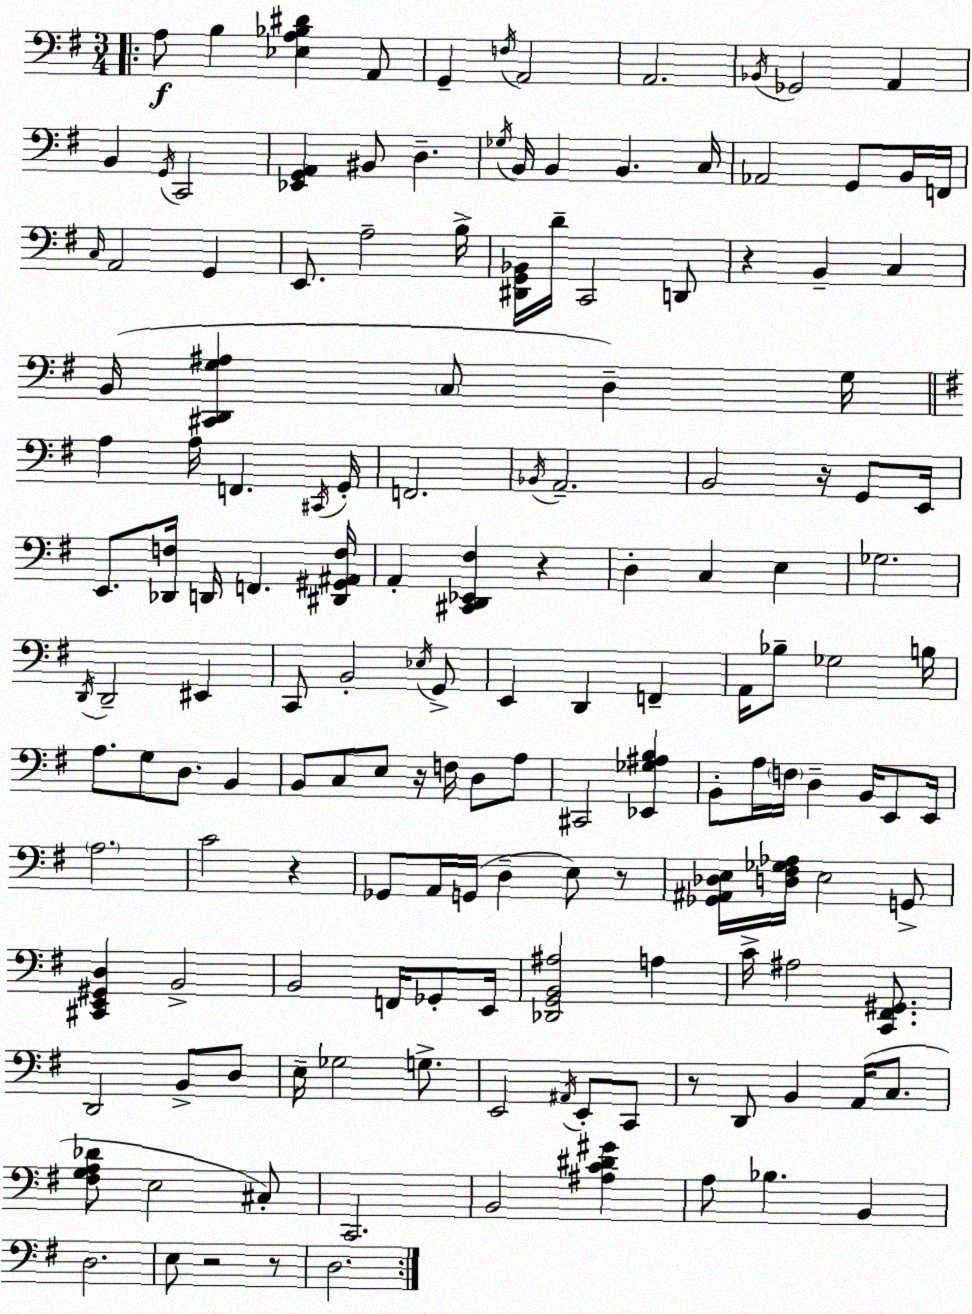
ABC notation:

X:1
T:
M:3/4
L:1/8
K:Em clef=bass
|: !f!A, B,2 [_E,A,_B,^D]2 A,, | !tenuto!G,,2 {/=F,/2} A,,4 | A,,6 | {/_B,,/2} _G,,4 A,,2 |
B,,2 {/G,,/2} C,,4 | [_E,,G,,A,,]2 ^B,, !tenuto!D,3 | {/_G,/2} B,,/2 B,,2 B,,3 C,/2 | _A,,4 G,, B,,/2 =F,,/2 |
{C,/2} A,,4 G,,2 | E,,3/2 !tenuto!A,4 !accent!B,/2 | [^D,,G,,_B,,]/2 !tenuto!=D/2 C,,4 =D,, | z2 !tenuto!B,,2 C,2 |
(B,,/2 [^C,,D,,G,^A,]2 =C, !tenuto!D,2) G,/2 ||
K:G clef=bass
A,2 A,/2 =F,,3 {/^C,,/2} .G,,/2 | =F,,6 | {/_B,,/2} !tenuto!A,,6 | B,,4 z/2 G,, E,,/2 |
E,,3/2 [_D,,=F,]/2 =D,,/2 =F,,3 [^D,,^G,,^A,,=F,]/2 | .A,,2 [^C,,D,,_E,,F,]2 z2 | .D,2 C,2 E,2 | _G,6 |
{/D,,/2} !tenuto!D,,4 ^E,,2 | C,, .B,,4 {/_E,/2} !accent!G,, | E,,2 D,,2 !tenuto!=F,,2 | A,,/2 !tenuto!_B, _G,4 =B,/2 |
A,3/2 G, D,3/2 B,,2 | B,, C, E, z/2 =F,/2 D, A, | ^C,,4 [_E,,_G,^A,B,]2 | .B,, A,/2 =F,/2 !tenuto!D,2 B,,/2 E,, E,,/2 |
A,6 | C4 z2 | _G,, A,,/2 (=G,,/2 !tenuto!D,2 E,) z | [_G,,^A,,_D,E,]/2 [=D,F,_G,_A,]/2 E,4 !accent!=G,, |
[^C,,E,,^G,,D,]2 !accent!B,,4 | B,,4 =F,,/2 ._G,, E,,/2 | [_D,,G,,B,,^A,]4 =A,2 | !accent!C/2 ^A,4 [C,,F,,^G,,]3/2 |
D,,4 !accent!B,, D, | !tenuto!E,/2 _G,4 !accent!=G,3/2 | E,,4 {/^A,,/2} .E,, C,, | z D,, B,,2 (A,,/2 C,3/2 |
[F,G,A,_D] E,4 .^C,) | C,,6 | B,,4 [^A,C^D^G]2 | A, _B,3 =B,,2 |
D,6 | E, z4 z | D,6 :|